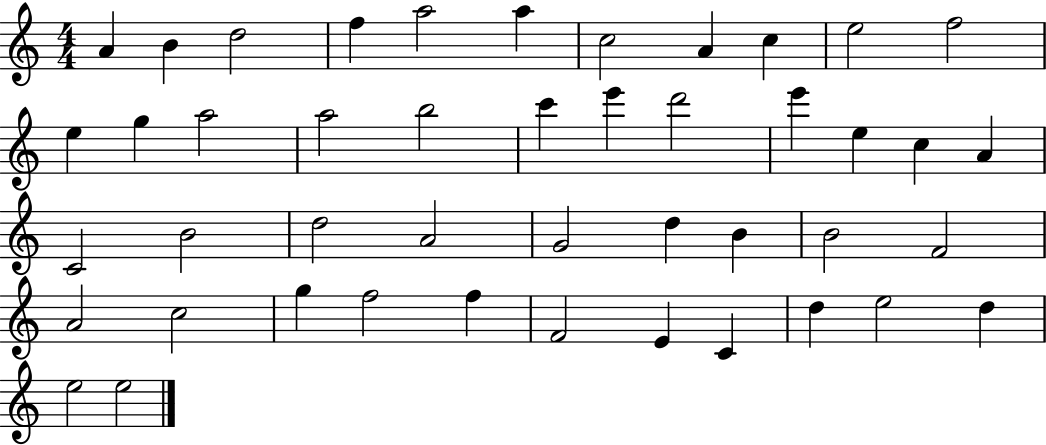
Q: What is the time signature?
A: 4/4